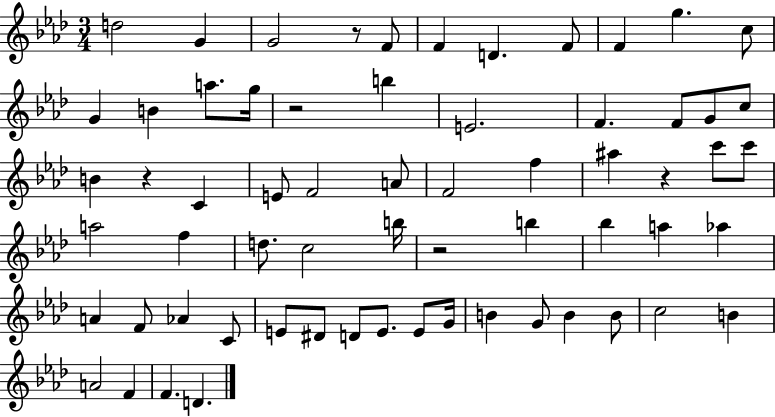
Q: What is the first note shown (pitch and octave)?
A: D5